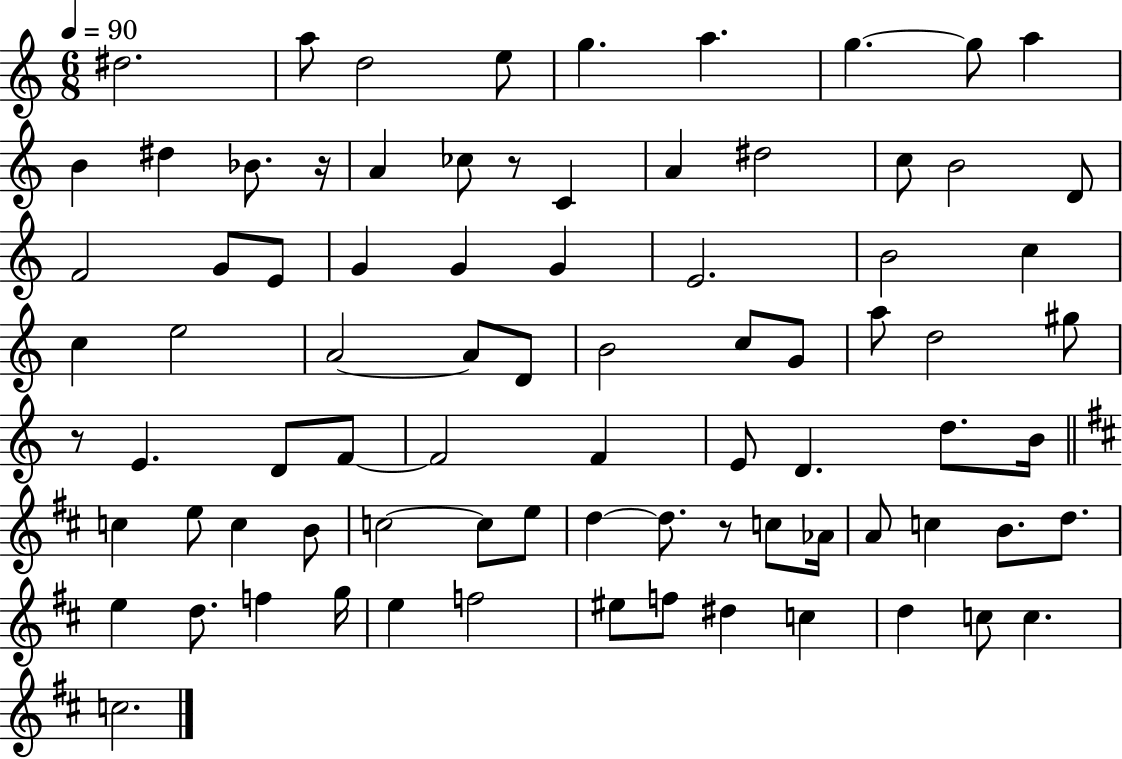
{
  \clef treble
  \numericTimeSignature
  \time 6/8
  \key c \major
  \tempo 4 = 90
  dis''2. | a''8 d''2 e''8 | g''4. a''4. | g''4.~ g''8 a''4 | \break b'4 dis''4 bes'8. r16 | a'4 ces''8 r8 c'4 | a'4 dis''2 | c''8 b'2 d'8 | \break f'2 g'8 e'8 | g'4 g'4 g'4 | e'2. | b'2 c''4 | \break c''4 e''2 | a'2~ a'8 d'8 | b'2 c''8 g'8 | a''8 d''2 gis''8 | \break r8 e'4. d'8 f'8~ | f'2 f'4 | e'8 d'4. d''8. b'16 | \bar "||" \break \key b \minor c''4 e''8 c''4 b'8 | c''2~ c''8 e''8 | d''4~ d''8. r8 c''8 aes'16 | a'8 c''4 b'8. d''8. | \break e''4 d''8. f''4 g''16 | e''4 f''2 | eis''8 f''8 dis''4 c''4 | d''4 c''8 c''4. | \break c''2. | \bar "|."
}